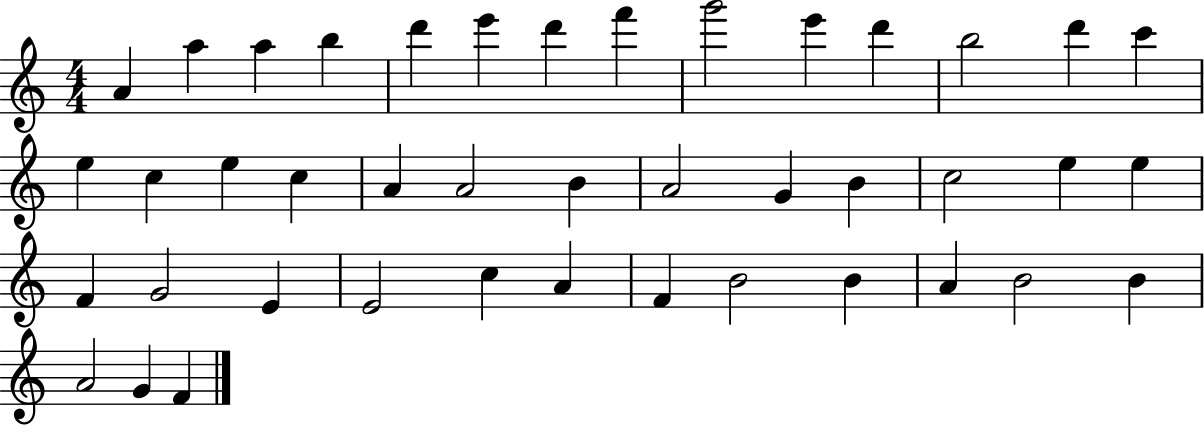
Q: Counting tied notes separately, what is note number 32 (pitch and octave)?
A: C5